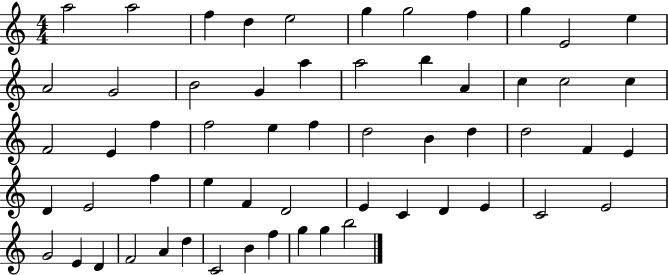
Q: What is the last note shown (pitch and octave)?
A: B5